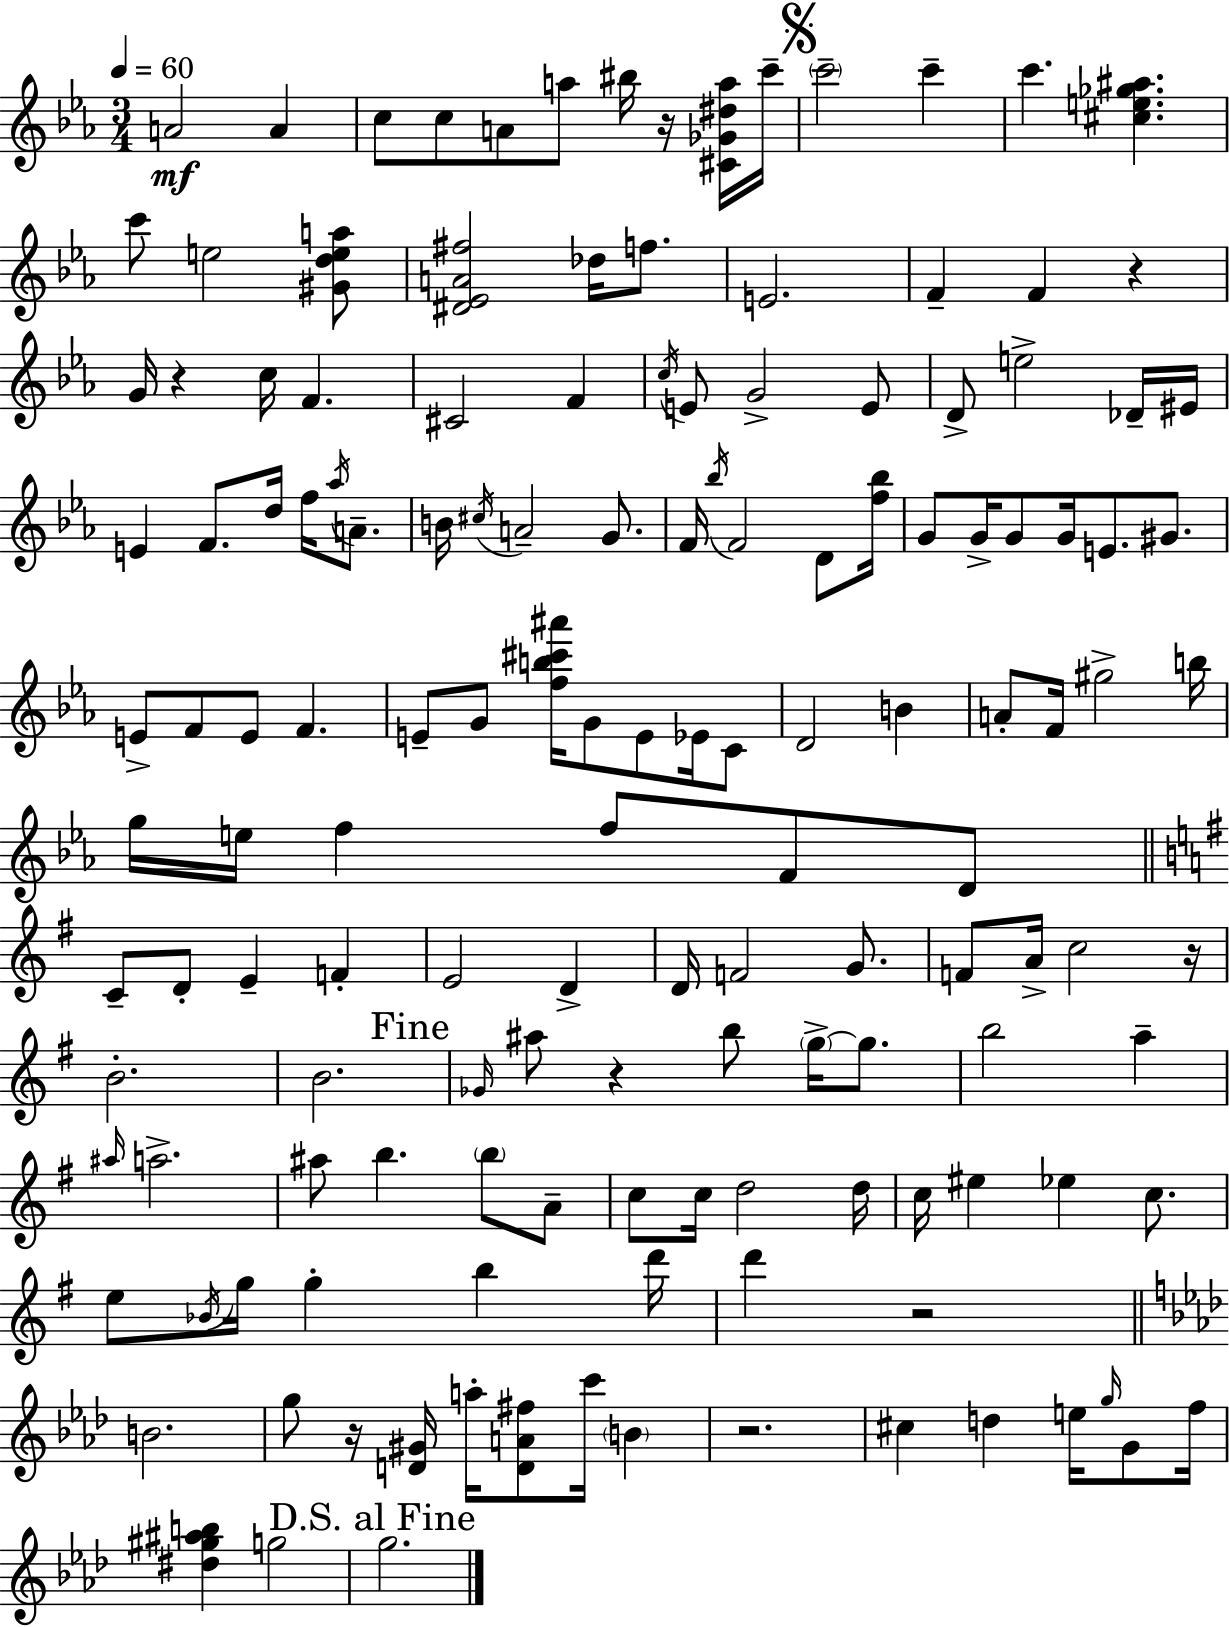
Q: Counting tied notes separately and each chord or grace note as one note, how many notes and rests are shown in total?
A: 145